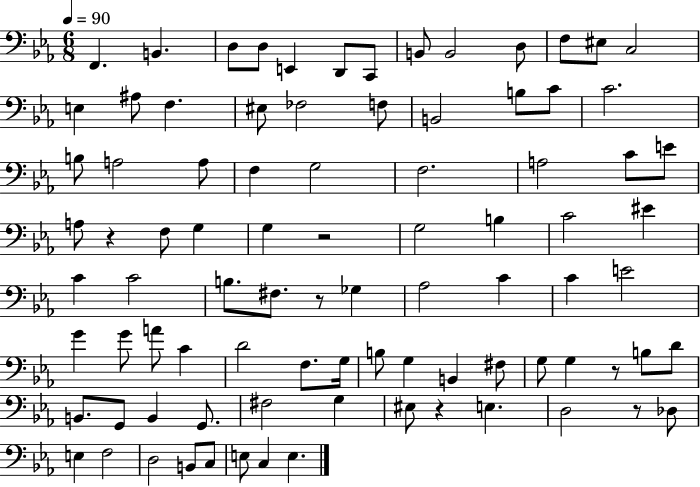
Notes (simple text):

F2/q. B2/q. D3/e D3/e E2/q D2/e C2/e B2/e B2/h D3/e F3/e E#3/e C3/h E3/q A#3/e F3/q. E#3/e Fb3/h F3/e B2/h B3/e C4/e C4/h. B3/e A3/h A3/e F3/q G3/h F3/h. A3/h C4/e E4/e A3/e R/q F3/e G3/q G3/q R/h G3/h B3/q C4/h E#4/q C4/q C4/h B3/e. F#3/e. R/e Gb3/q Ab3/h C4/q C4/q E4/h G4/q G4/e A4/e C4/q D4/h F3/e. G3/s B3/e G3/q B2/q F#3/e G3/e G3/q R/e B3/e D4/e B2/e. G2/e B2/q G2/e. F#3/h G3/q E#3/e R/q E3/q. D3/h R/e Db3/e E3/q F3/h D3/h B2/e C3/e E3/e C3/q E3/q.